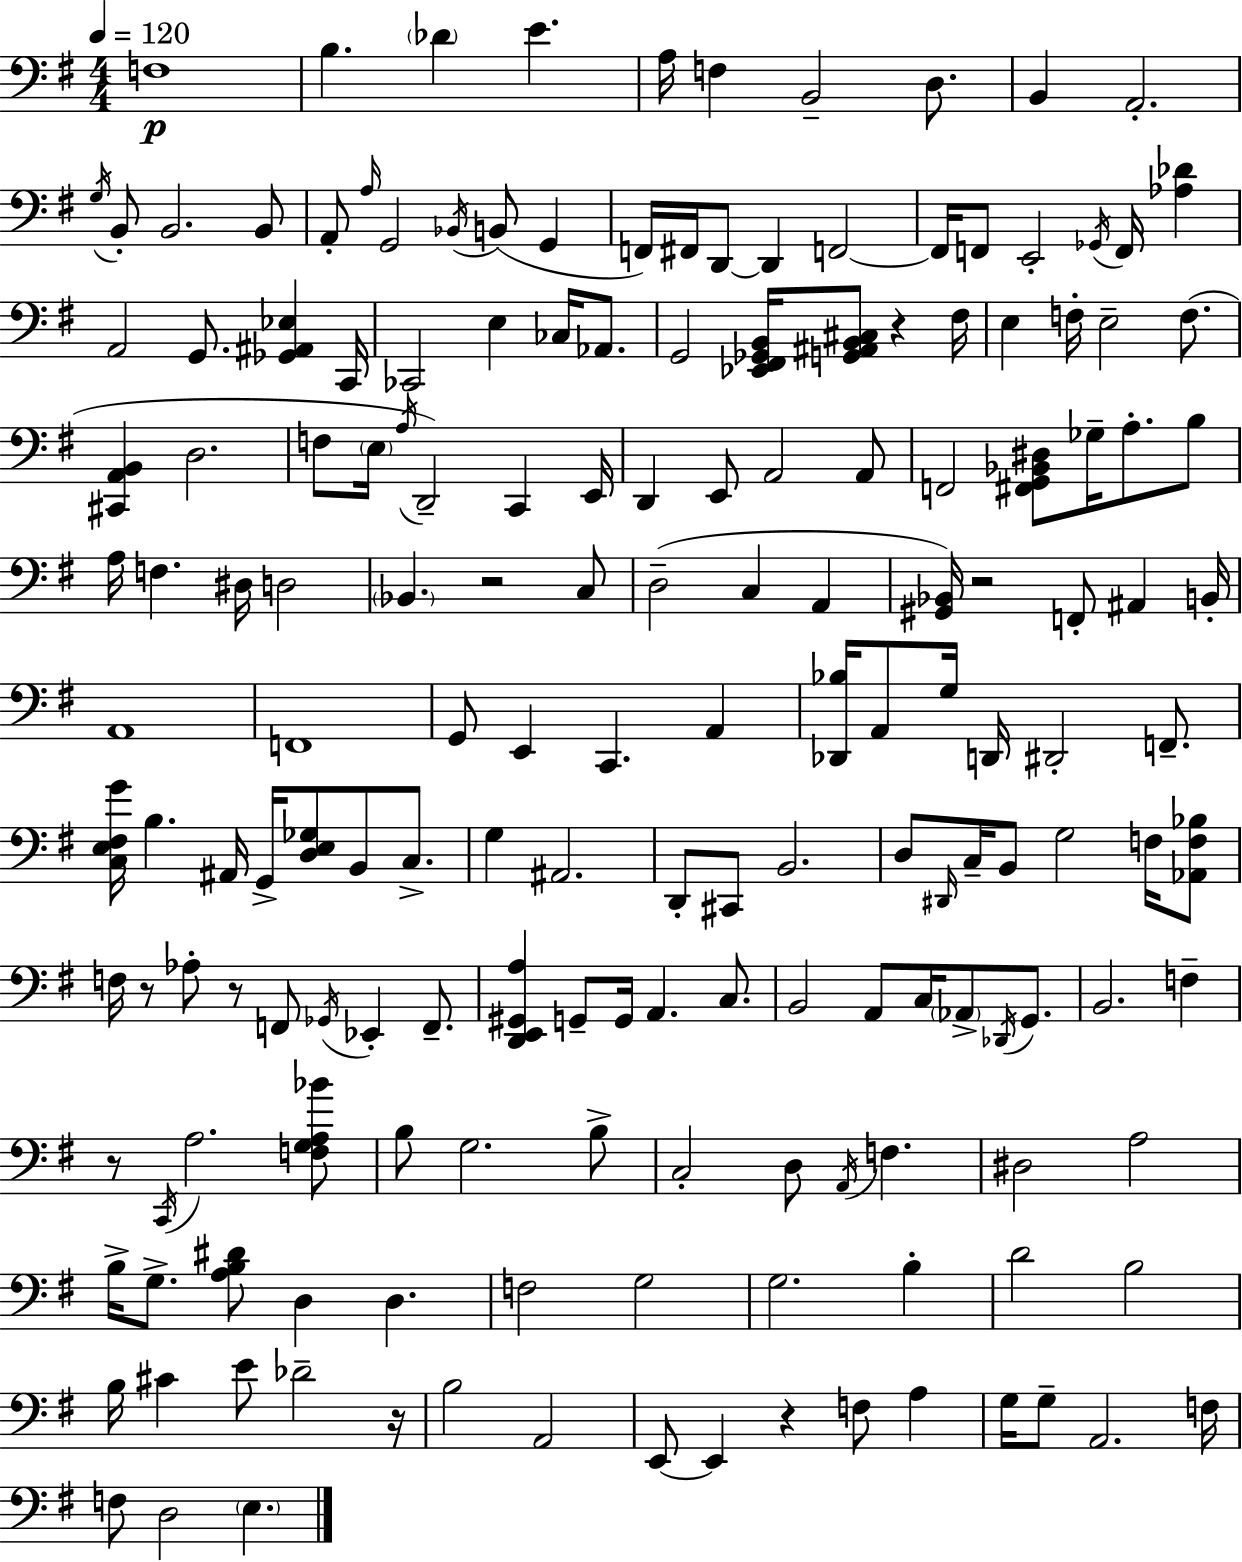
F3/w B3/q. Db4/q E4/q. A3/s F3/q B2/h D3/e. B2/q A2/h. {G3/s} B2/e B2/h. B2/e A2/e {A3/s} G2/h {Bb2/s} B2/e G2/q F2/s F#2/s D2/e D2/q F2/h F2/s F2/e E2/h {Gb2/s} F2/s [Ab3,Db4]/q A2/h G2/e. [Gb2,A#2,Eb3]/q C2/s Cb2/h E3/q Cb3/s Ab2/e. G2/h [Eb2,F#2,Gb2,B2]/s [G2,A#2,B2,C#3]/e R/q F#3/s E3/q F3/s E3/h F3/e. [C#2,A2,B2]/q D3/h. F3/e E3/s {A3/s} D2/h C2/q E2/s D2/q E2/e A2/h A2/e F2/h [F#2,G2,Bb2,D#3]/e Gb3/s A3/e. B3/e A3/s F3/q. D#3/s D3/h Bb2/q. R/h C3/e D3/h C3/q A2/q [G#2,Bb2]/s R/h F2/e A#2/q B2/s A2/w F2/w G2/e E2/q C2/q. A2/q [Db2,Bb3]/s A2/e G3/s D2/s D#2/h F2/e. [C3,E3,F#3,G4]/s B3/q. A#2/s G2/s [D3,E3,Gb3]/e B2/e C3/e. G3/q A#2/h. D2/e C#2/e B2/h. D3/e {D#2/s} C3/s B2/e G3/h F3/s [Ab2,F3,Bb3]/e F3/s R/e Ab3/e R/e F2/e {Gb2/s} Eb2/q F2/e. [D2,E2,G#2,A3]/q G2/e G2/s A2/q. C3/e. B2/h A2/e C3/s Ab2/e {Db2/s} G2/e. B2/h. F3/q R/e {C2/s} A3/h. [F3,G3,A3,Bb4]/e B3/e G3/h. B3/e C3/h D3/e {A2/s} F3/q. D#3/h A3/h B3/s G3/e. [A3,B3,D#4]/e D3/q D3/q. F3/h G3/h G3/h. B3/q D4/h B3/h B3/s C#4/q E4/e Db4/h R/s B3/h A2/h E2/e E2/q R/q F3/e A3/q G3/s G3/e A2/h. F3/s F3/e D3/h E3/q.